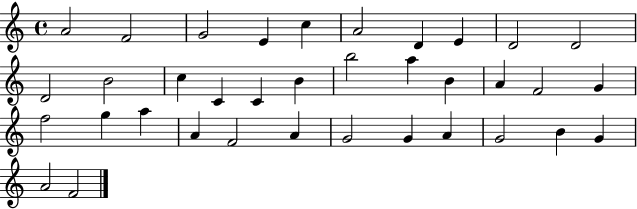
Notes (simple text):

A4/h F4/h G4/h E4/q C5/q A4/h D4/q E4/q D4/h D4/h D4/h B4/h C5/q C4/q C4/q B4/q B5/h A5/q B4/q A4/q F4/h G4/q F5/h G5/q A5/q A4/q F4/h A4/q G4/h G4/q A4/q G4/h B4/q G4/q A4/h F4/h